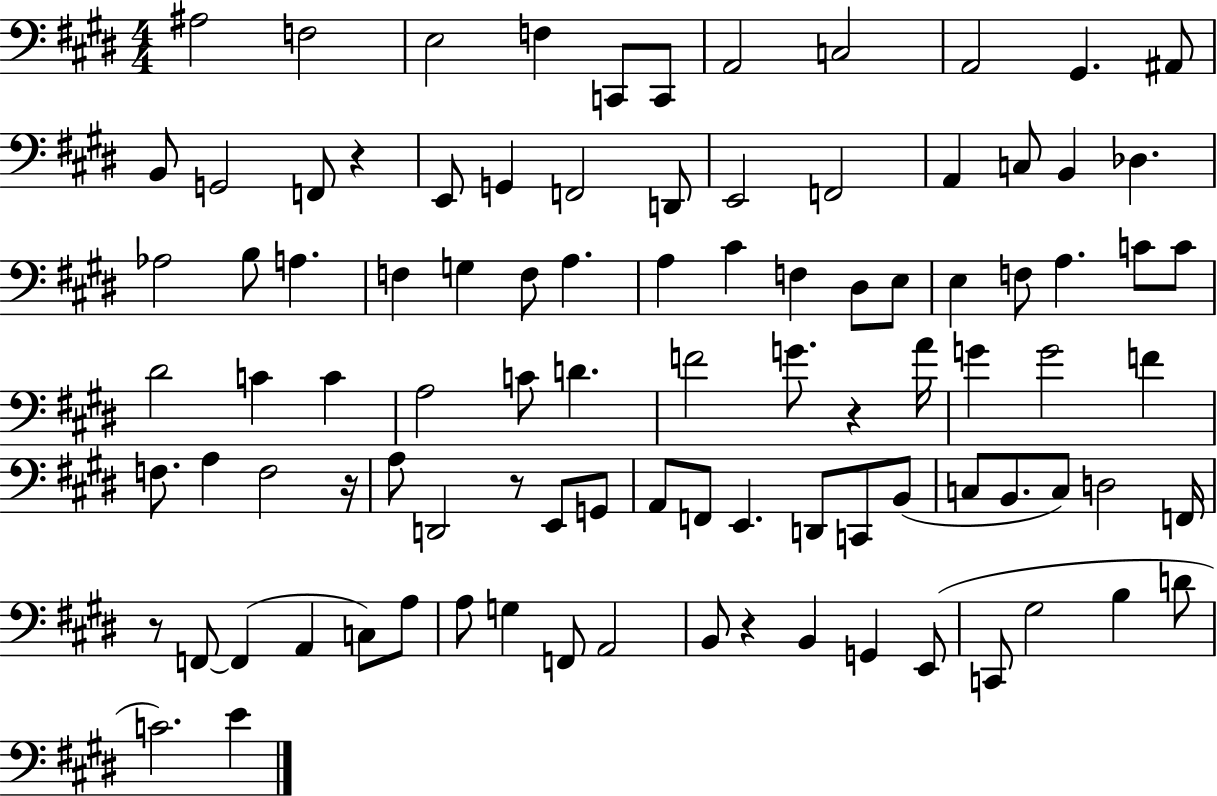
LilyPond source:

{
  \clef bass
  \numericTimeSignature
  \time 4/4
  \key e \major
  ais2 f2 | e2 f4 c,8 c,8 | a,2 c2 | a,2 gis,4. ais,8 | \break b,8 g,2 f,8 r4 | e,8 g,4 f,2 d,8 | e,2 f,2 | a,4 c8 b,4 des4. | \break aes2 b8 a4. | f4 g4 f8 a4. | a4 cis'4 f4 dis8 e8 | e4 f8 a4. c'8 c'8 | \break dis'2 c'4 c'4 | a2 c'8 d'4. | f'2 g'8. r4 a'16 | g'4 g'2 f'4 | \break f8. a4 f2 r16 | a8 d,2 r8 e,8 g,8 | a,8 f,8 e,4. d,8 c,8 b,8( | c8 b,8. c8) d2 f,16 | \break r8 f,8~ f,4( a,4 c8) a8 | a8 g4 f,8 a,2 | b,8 r4 b,4 g,4 e,8( | c,8 gis2 b4 d'8 | \break c'2.) e'4 | \bar "|."
}